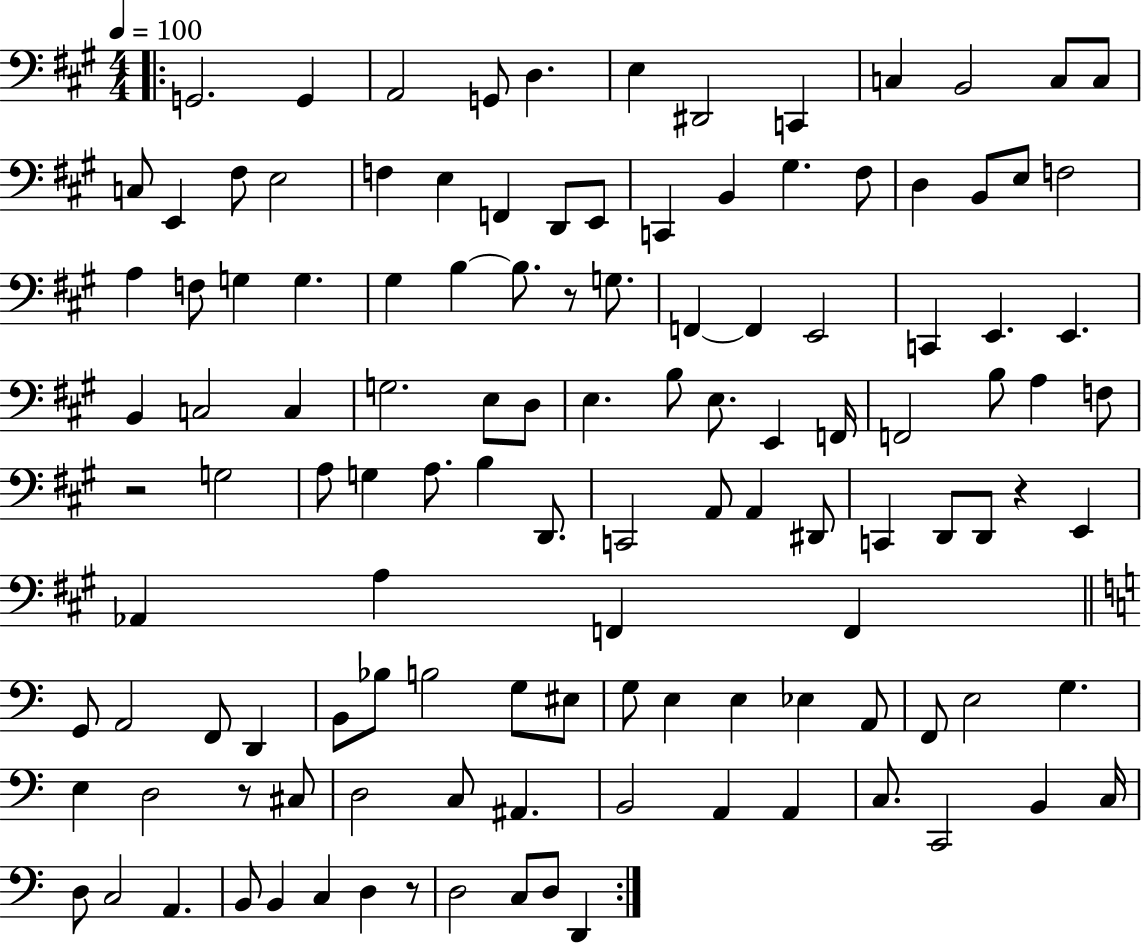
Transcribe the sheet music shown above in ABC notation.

X:1
T:
M:4/4
L:1/8
Q:1/4=100
K:A clef=bass
|: =G,,6 =G,,2 | A,,4 =G,, D,3 | E,2 ^D,,4 =C,,2 | =C,2 B,,4 =C, =C, |
=C, E,,2 F, E,4 | =F,2 E,2 =F,,2 D,, E,, | =C,,2 B,,2 G,3 F, | D,2 B,, E, =F,4 |
A,2 =F, =G,2 =G,3 | G,2 B,2- B,3/2 z =G,3/2 | =F,,2- =F,,2 E,,4 | =C,,2 E,,3 E,,3 |
B,,2 =C,4 =C,2 | =G,6 E, D, | E,3 B, E,3/2 E,,2 =F,,/2 | =F,,4 B, A,2 =F, |
z4 =G,4 | A, =G,2 A,3/2 B,2 D,,3/2 | =C,,4 A,, A,,2 ^D,, | =C,,2 D,, D,, z2 E,,2 |
_A,,2 =A,2 =F,,2 =F,,2 ||
K:C clef=bass
G,, A,,4 F,, D,,2 | B,, _B, =B,4 G, ^E, | G, E,2 E,2 _E,2 A,, | F,, E,4 G,3 |
E,2 D,4 z ^C, | D,4 C, ^A,,3 | B,,4 A,,2 A,,2 | C,3/2 C,,4 B,,2 C,/2 |
D, C,4 A,,3 | B,, B,,2 C,2 D,2 z | D,4 C, D, D,,2 :|